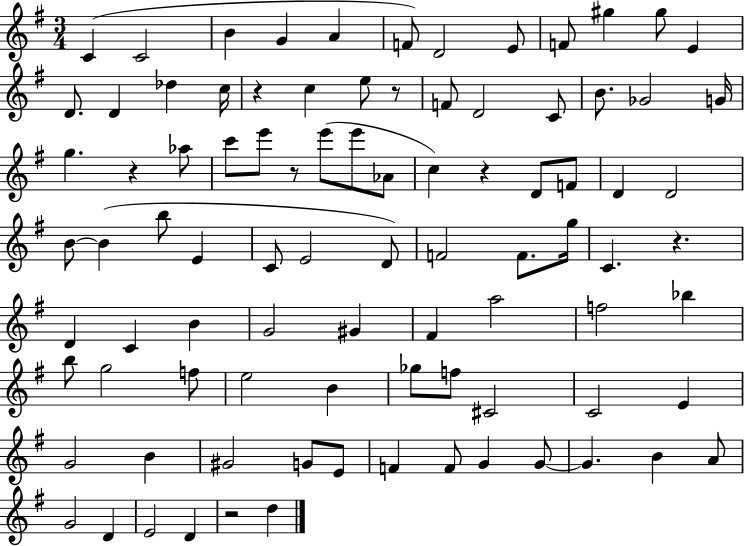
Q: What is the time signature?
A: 3/4